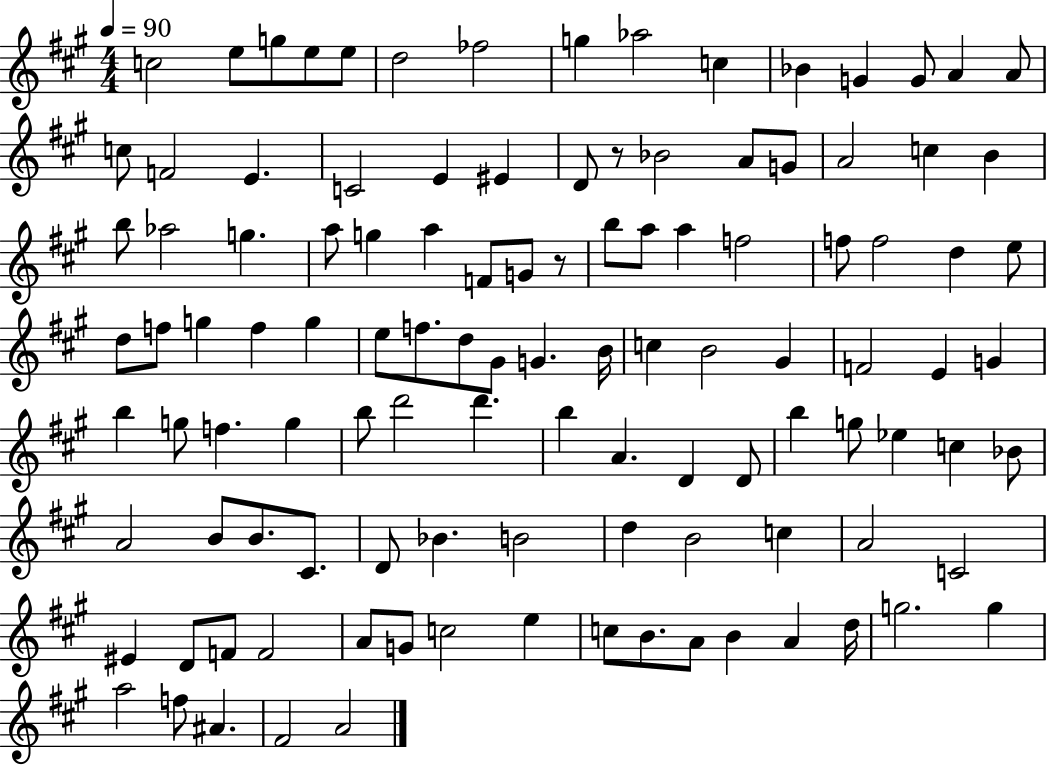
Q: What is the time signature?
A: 4/4